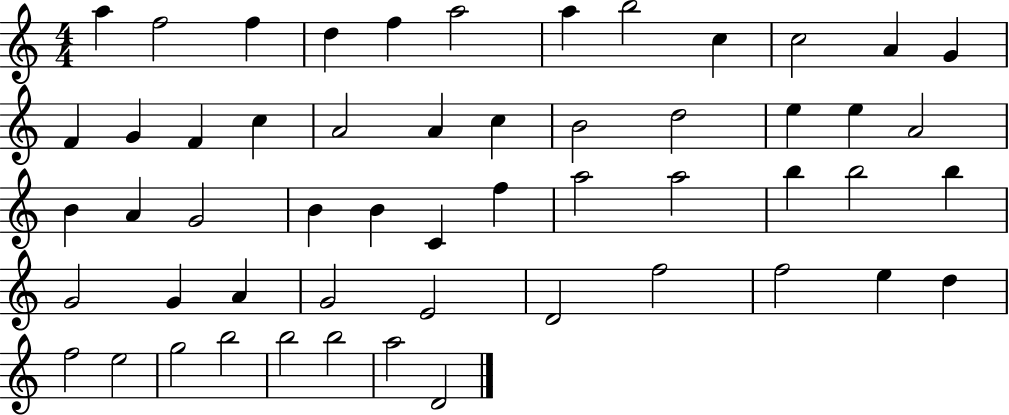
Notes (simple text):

A5/q F5/h F5/q D5/q F5/q A5/h A5/q B5/h C5/q C5/h A4/q G4/q F4/q G4/q F4/q C5/q A4/h A4/q C5/q B4/h D5/h E5/q E5/q A4/h B4/q A4/q G4/h B4/q B4/q C4/q F5/q A5/h A5/h B5/q B5/h B5/q G4/h G4/q A4/q G4/h E4/h D4/h F5/h F5/h E5/q D5/q F5/h E5/h G5/h B5/h B5/h B5/h A5/h D4/h